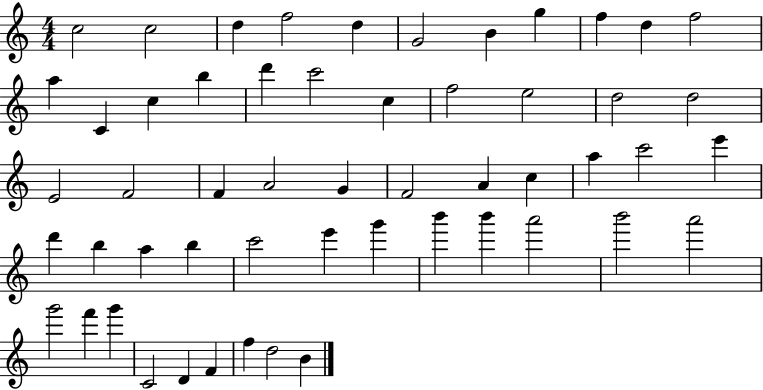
C5/h C5/h D5/q F5/h D5/q G4/h B4/q G5/q F5/q D5/q F5/h A5/q C4/q C5/q B5/q D6/q C6/h C5/q F5/h E5/h D5/h D5/h E4/h F4/h F4/q A4/h G4/q F4/h A4/q C5/q A5/q C6/h E6/q D6/q B5/q A5/q B5/q C6/h E6/q G6/q B6/q B6/q A6/h B6/h A6/h G6/h F6/q G6/q C4/h D4/q F4/q F5/q D5/h B4/q